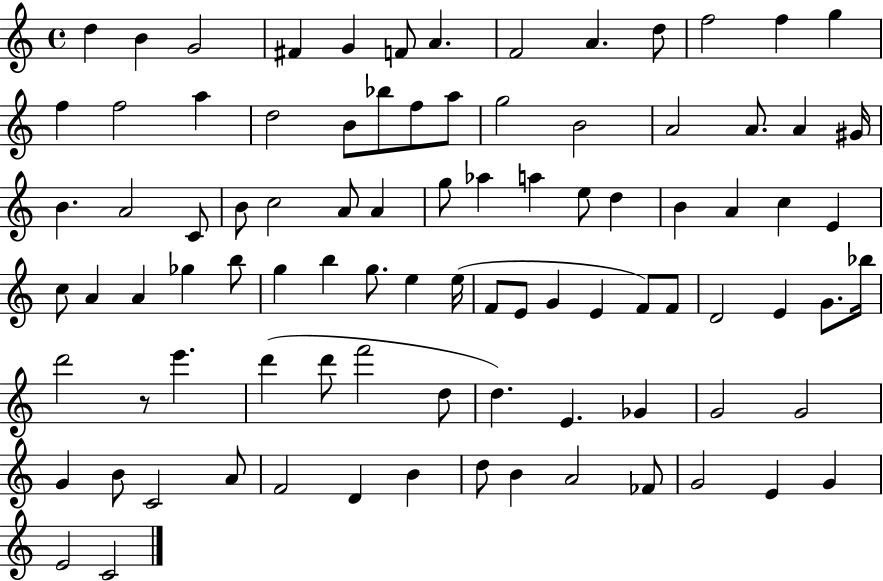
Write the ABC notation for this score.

X:1
T:
M:C
L:1/8
K:C
d2 B2 G4 | ^F2 G2 =F A3 | F4 A3 d | f4 f2 g2 |
f2 f4 a2 | d4 B _b f a | g4 B4 | A4 A3/2 A2 ^G/2 |
B3 A4 C | B c4 A A2 | g _a2 =a2 e d2 | B2 A2 c2 E2 |
c A2 A2 _g2 b | g2 b2 g3/2 e2 (e/2 | F E G2 E2 F) F | D4 E2 G3/2 _b/2 |
d'4 z e'3 | (d'2 d' f'4 d | d3) E3 _G2 | G4 G4 |
G2 B C4 A | F4 D2 B2 | d B2 A4 _F | G4 E2 G2 |
E4 C4 |]